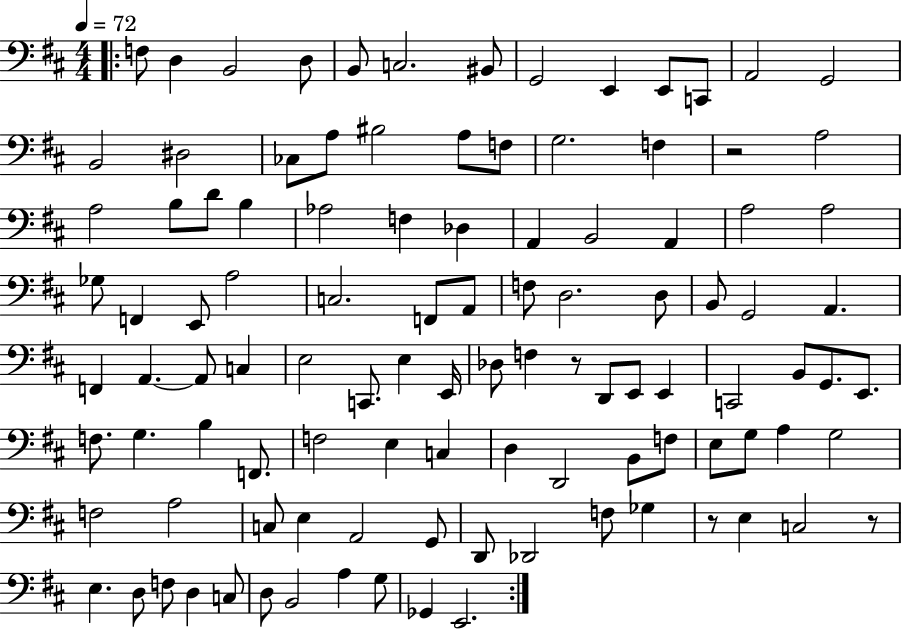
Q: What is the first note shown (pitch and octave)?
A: F3